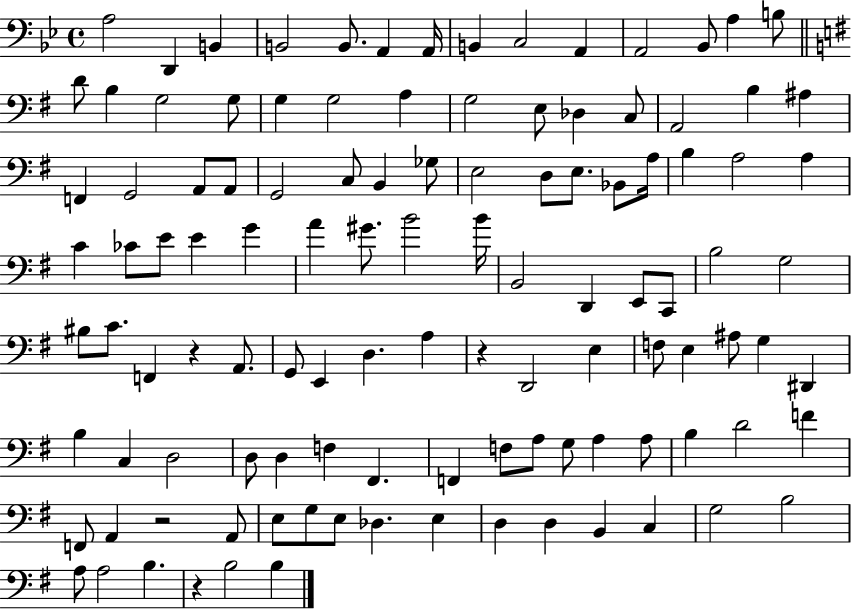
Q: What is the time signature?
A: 4/4